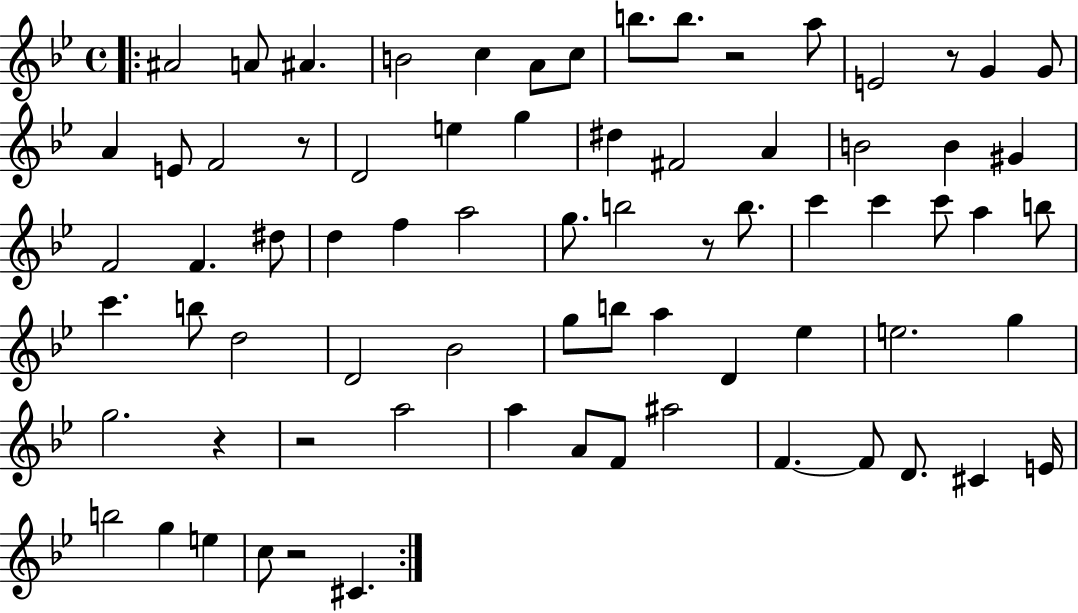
{
  \clef treble
  \time 4/4
  \defaultTimeSignature
  \key bes \major
  \repeat volta 2 { \bar ".|:" ais'2 a'8 ais'4. | b'2 c''4 a'8 c''8 | b''8. b''8. r2 a''8 | e'2 r8 g'4 g'8 | \break a'4 e'8 f'2 r8 | d'2 e''4 g''4 | dis''4 fis'2 a'4 | b'2 b'4 gis'4 | \break f'2 f'4. dis''8 | d''4 f''4 a''2 | g''8. b''2 r8 b''8. | c'''4 c'''4 c'''8 a''4 b''8 | \break c'''4. b''8 d''2 | d'2 bes'2 | g''8 b''8 a''4 d'4 ees''4 | e''2. g''4 | \break g''2. r4 | r2 a''2 | a''4 a'8 f'8 ais''2 | f'4.~ f'8 d'8. cis'4 e'16 | \break b''2 g''4 e''4 | c''8 r2 cis'4. | }
}